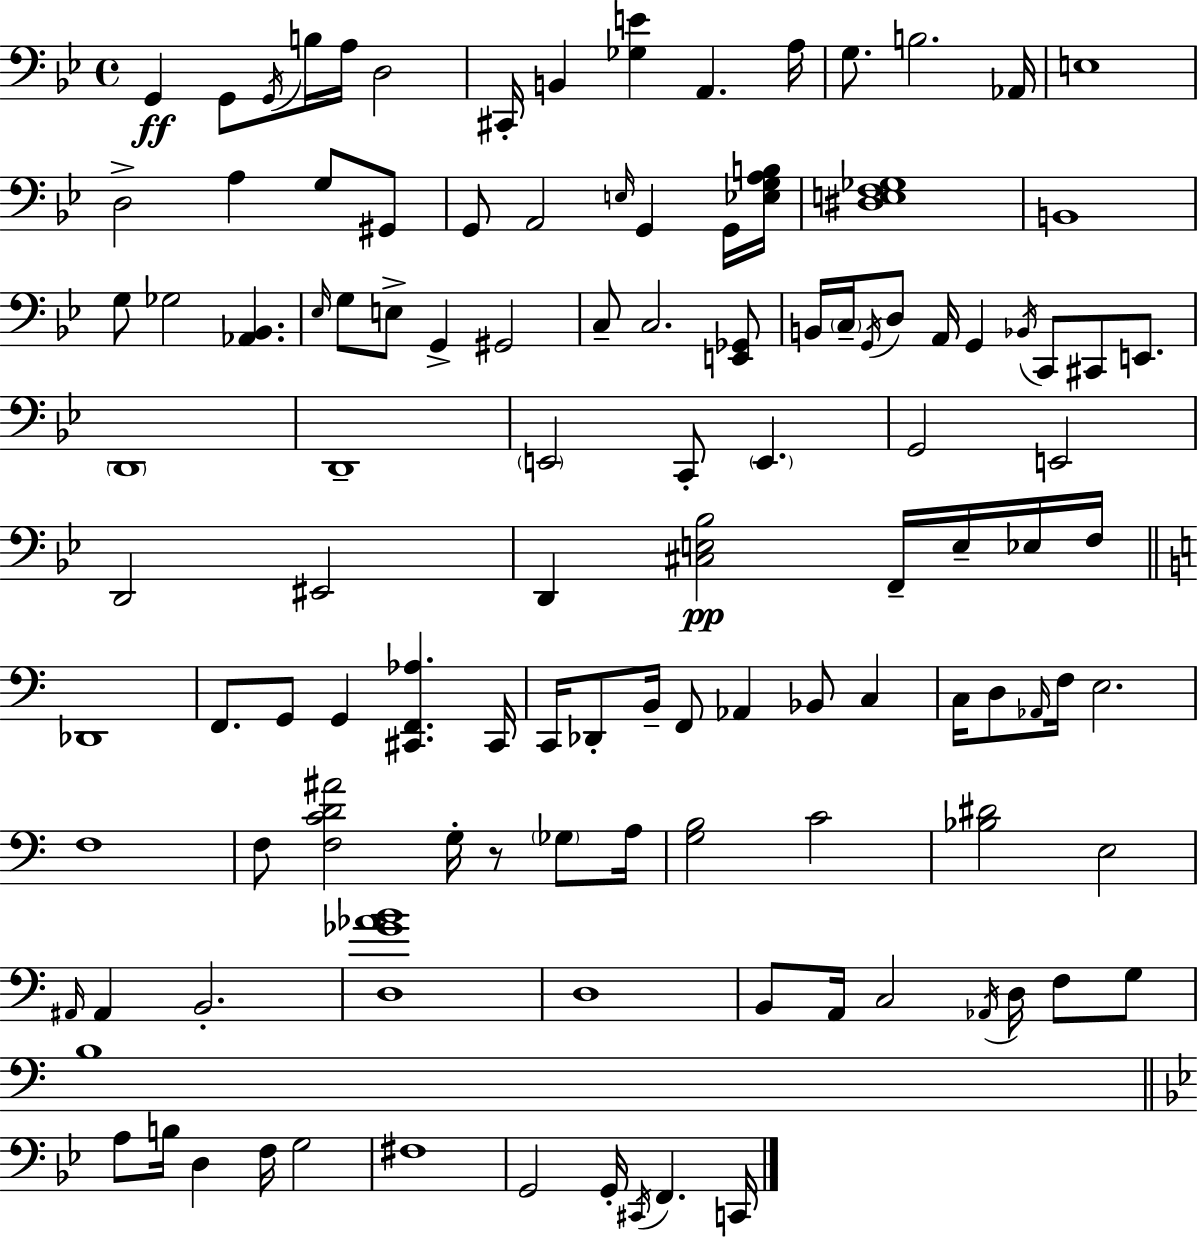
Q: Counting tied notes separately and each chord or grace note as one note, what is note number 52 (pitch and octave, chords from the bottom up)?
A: C2